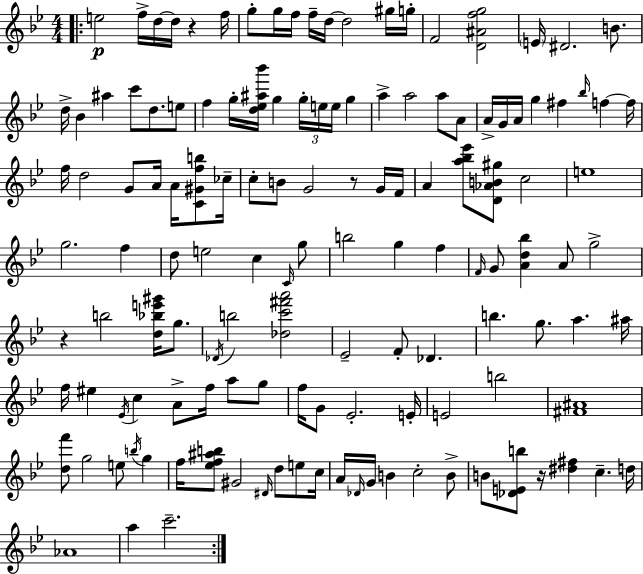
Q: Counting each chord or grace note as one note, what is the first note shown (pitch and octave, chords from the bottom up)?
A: E5